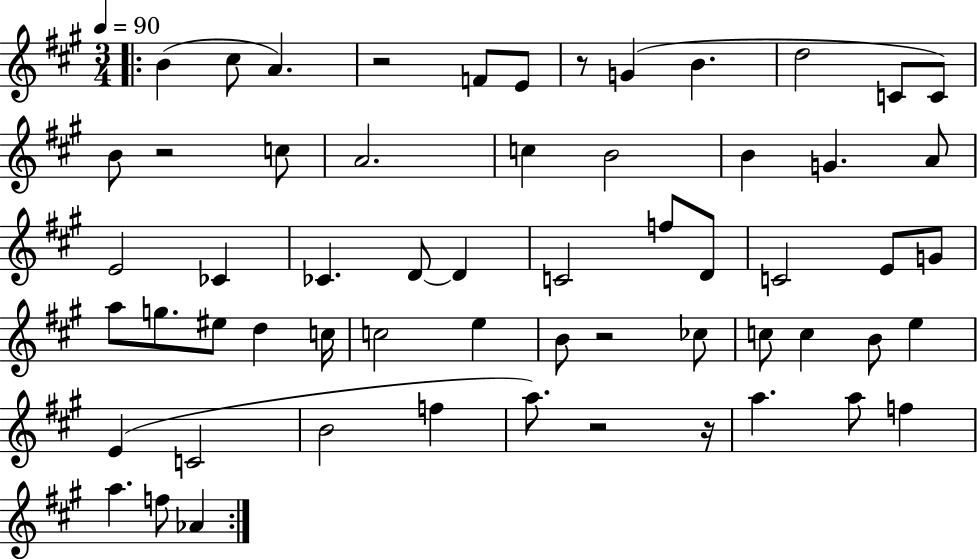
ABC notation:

X:1
T:
M:3/4
L:1/8
Q:1/4=90
K:A
|: (B2 c A3) | z4 =F E | z (=G2 B3 | d4 =C =C) |
B z4 =c | A6 | =c2 B4 | B2 =G3 A |
E4 _C2 | _C3 D- D2 | =C4 =f D | =C4 E =G |
a =g3/2 ^e d2 =c/2 | =c4 e2 | B z4 _c | =c =c2 B e2 |
(E2 =C4 | B4 =f2 | a3/2) z4 z/2 | a3 a =f2 |
a3 =f _A2 :|